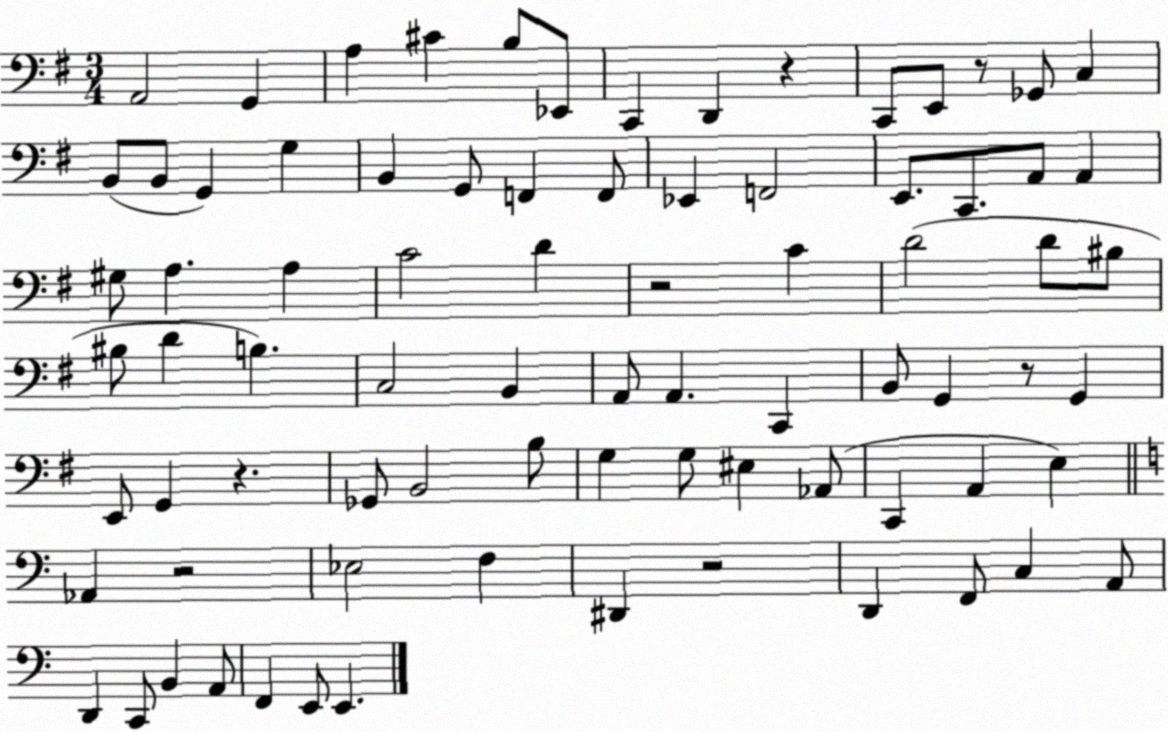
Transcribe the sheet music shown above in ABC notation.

X:1
T:
M:3/4
L:1/8
K:G clef=bass
A,,4 G,,2 | A,2 ^C2 B, _E,, | C,,2 D,,2 z2 | C,, E,, z _G,, C,2 |
(B,, B,, G,,2) G,2 | B,,2 G,, =F,,2 =F,, | _E,,2 =F,,4 | E,,3/2 C,,3/2 A,, A,,2 |
^G, A,3 A,2 | C4 D2 | z4 C2 | (D4 D ^B, |
^B, D2 =B,3) | C,4 B,,2 | A,, A,,3 C,,2 | B,, G,,2 z G,,2 |
E,, G,,2 z3 | _G,, B,,4 B, | G,2 G, ^E,2 (_A,, | C,,2 A,,2 E,2) ||
K:Am clef=bass
_A,,2 z4 | _E,4 F,2 | ^D,,2 z4 | D,,2 F,, C,2 A,, |
D,,2 C,, B,,2 A,, | F,,2 E,, E,,3 |]